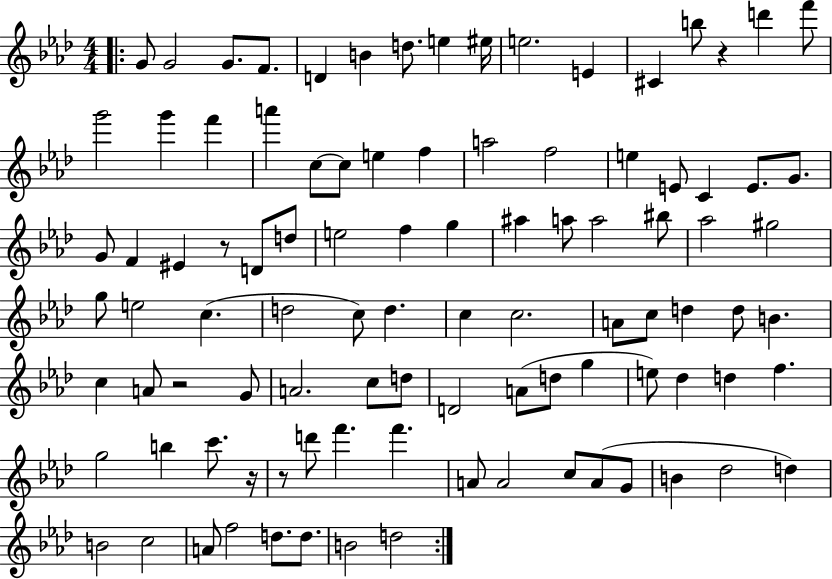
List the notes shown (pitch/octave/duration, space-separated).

G4/e G4/h G4/e. F4/e. D4/q B4/q D5/e. E5/q E#5/s E5/h. E4/q C#4/q B5/e R/q D6/q F6/e G6/h G6/q F6/q A6/q C5/e C5/e E5/q F5/q A5/h F5/h E5/q E4/e C4/q E4/e. G4/e. G4/e F4/q E#4/q R/e D4/e D5/e E5/h F5/q G5/q A#5/q A5/e A5/h B#5/e Ab5/h G#5/h G5/e E5/h C5/q. D5/h C5/e D5/q. C5/q C5/h. A4/e C5/e D5/q D5/e B4/q. C5/q A4/e R/h G4/e A4/h. C5/e D5/e D4/h A4/e D5/e G5/q E5/e Db5/q D5/q F5/q. G5/h B5/q C6/e. R/s R/e D6/e F6/q. F6/q. A4/e A4/h C5/e A4/e G4/e B4/q Db5/h D5/q B4/h C5/h A4/e F5/h D5/e. D5/e. B4/h D5/h